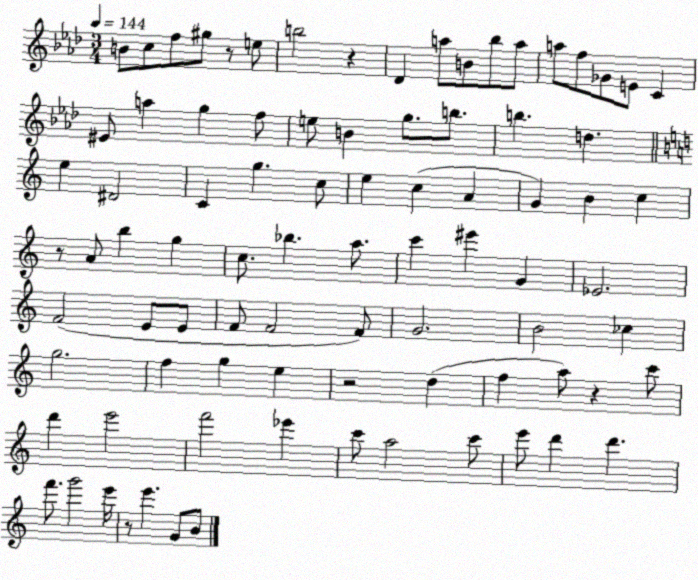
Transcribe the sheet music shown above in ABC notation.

X:1
T:
M:3/4
L:1/8
Q:1/4=144
K:Ab
=B c f ^g z =e | =b4 z2 | D2 =a =B _b =a | =a f _G =E C2 |
^E =a2 g2 f | =e =B2 g3/2 =b3/2 | =b3 =d3 ||
K:Am
e2 ^D4 | C2 g3 c | e2 (c2 A2 | G2) B2 c2 |
z A b2 g2 | c3/2 _b3 a3/2 | c'2 ^e'2 G2 | _E6 |
(F4 E E | F F4 F) | G6 | B4 _c2 |
g6 | f2 g2 e2 | z4 (d2 | f2 a) z2 c' |
d'2 e'4 | f'4 _e'2 | c' a4 c' | e' d'2 d'3 |
f'3/2 g'4 e'/2 | z e'3 G B |]